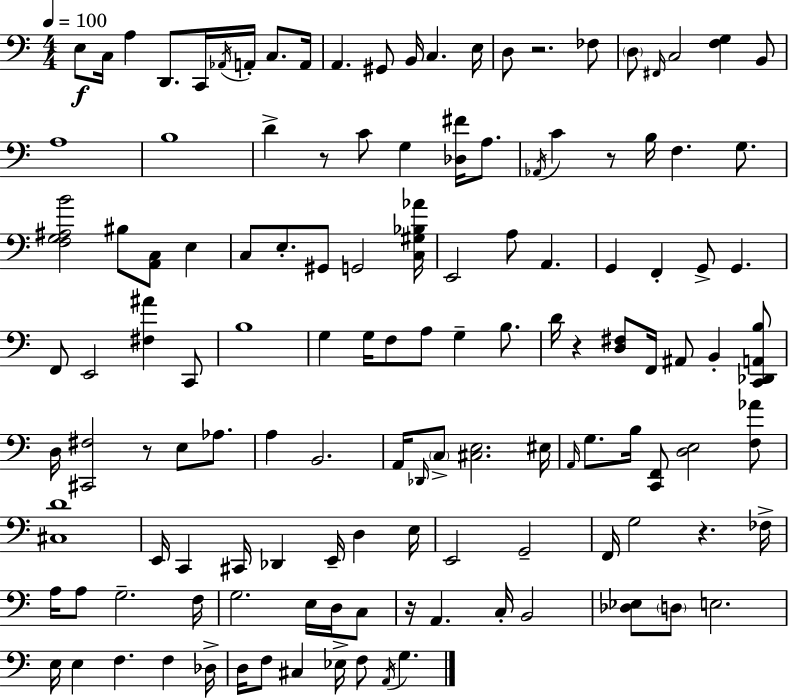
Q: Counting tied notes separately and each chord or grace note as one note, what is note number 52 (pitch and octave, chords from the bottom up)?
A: [F#3,A#4]